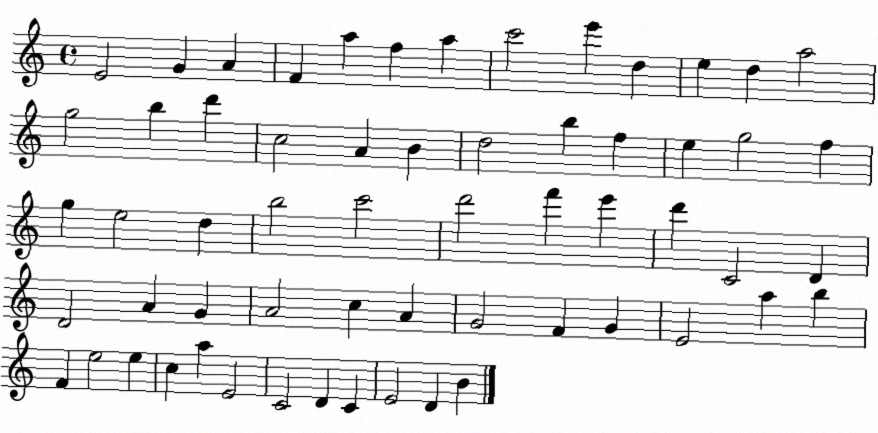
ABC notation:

X:1
T:
M:C
L:1/8
K:C
E4 G2 A2 | F2 a2 f2 a2 | c'4 e'2 d2 | e2 d2 a4 |
g4 b2 d'2 | c4 A2 B2 | d4 b2 f2 | e2 g4 f2 |
g2 e4 d2 | b4 c'4 | d'4 f'2 e'2 | d'2 C4 D2 |
D4 A2 G2 | A4 c2 A2 | G4 F2 G2 | E4 a2 b2 |
F2 e4 e2 | c2 a2 E4 | C4 D2 C2 | E4 D2 B2 |]